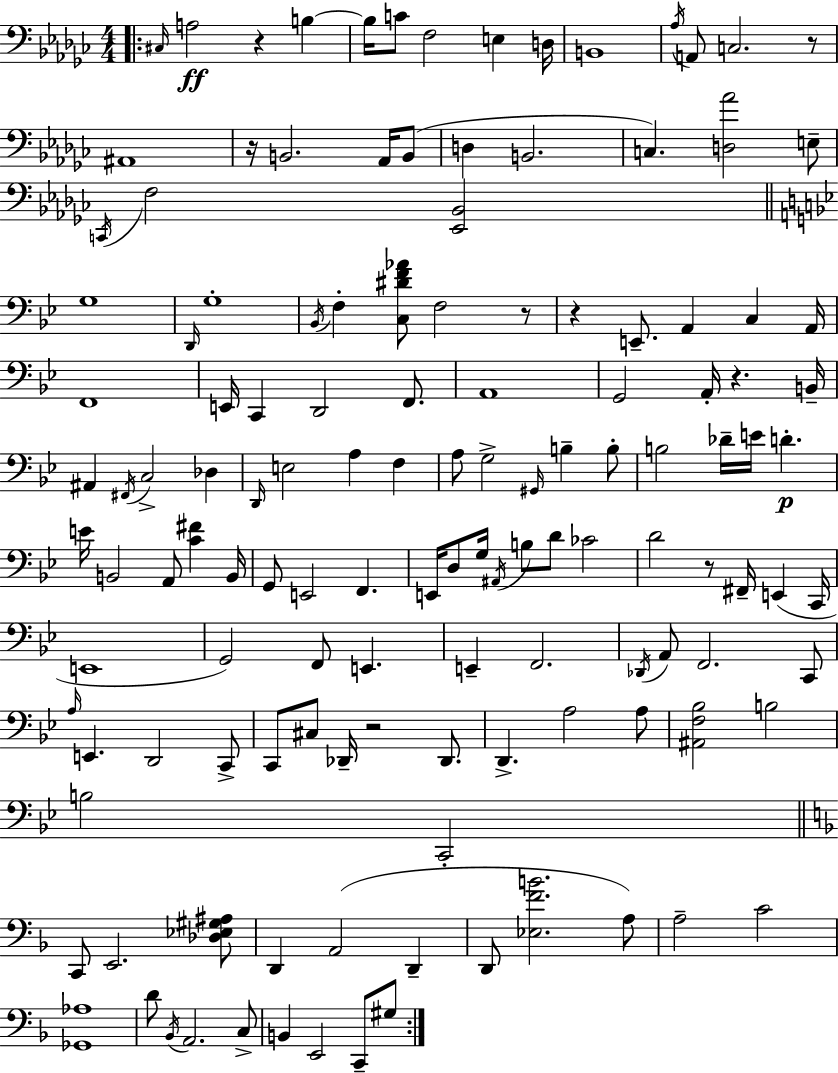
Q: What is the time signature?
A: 4/4